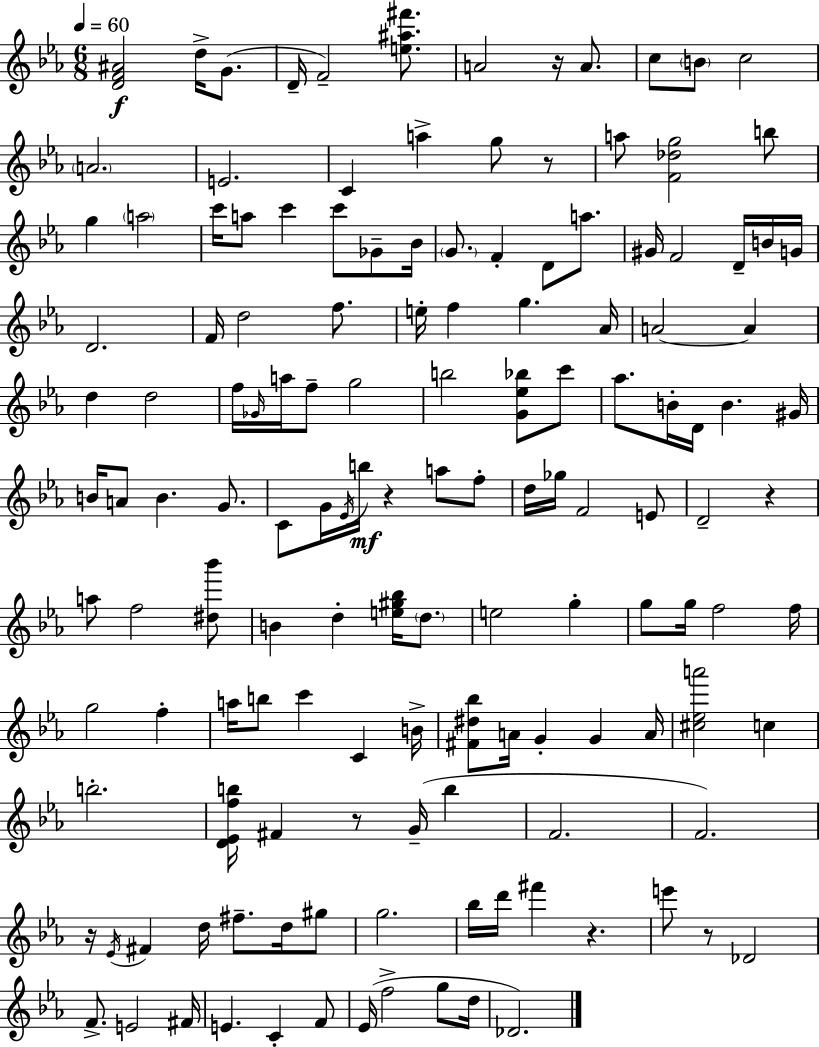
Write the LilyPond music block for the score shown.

{
  \clef treble
  \numericTimeSignature
  \time 6/8
  \key c \minor
  \tempo 4 = 60
  <d' f' ais'>2\f d''16-> g'8.( | d'16-- f'2--) <e'' ais'' fis'''>8. | a'2 r16 a'8. | c''8 \parenthesize b'8 c''2 | \break \parenthesize a'2. | e'2. | c'4 a''4-> g''8 r8 | a''8 <f' des'' g''>2 b''8 | \break g''4 \parenthesize a''2 | c'''16 a''8 c'''4 c'''8 ges'8-- bes'16 | \parenthesize g'8. f'4-. d'8 a''8. | gis'16 f'2 d'16-- b'16 g'16 | \break d'2. | f'16 d''2 f''8. | e''16-. f''4 g''4. aes'16 | a'2~ a'4 | \break d''4 d''2 | f''16 \grace { ges'16 } a''16 f''8-- g''2 | b''2 <g' ees'' bes''>8 c'''8 | aes''8. b'16-. d'16 b'4. gis'16 | \break b'16 a'8 b'4. g'8. | c'8 g'16 \acciaccatura { ees'16 } b''16\mf r4 a''8 f''8-. | d''16 ges''16 f'2 e'8 | d'2-- r4 | \break a''8 f''2 <dis'' bes'''>8 | b'4 d''4-. <e'' gis'' bes''>16 \parenthesize d''8. | e''2 g''4-. | g''8 g''16 f''2 f''16 | \break g''2 f''4-. | a''16 b''8 c'''4 c'4 b'16-> | <fis' dis'' bes''>8 a'16 g'4-. g'4 a'16 | <cis'' ees'' a'''>2 c''4 | \break b''2.-. | <d' ees' f'' b''>16 fis'4 r8 g'16--( b''4 | f'2. | f'2.) | \break r16 \acciaccatura { ees'16 } fis'4 d''16 fis''8.-- d''16 gis''8 | g''2. | bes''16 d'''16 fis'''4 r4. | e'''8 r8 des'2 | \break f'8.-> e'2 fis'16 | e'4. c'4-. f'8 | ees'16( f''2-> g''8 d''16 | des'2.) | \break \bar "|."
}